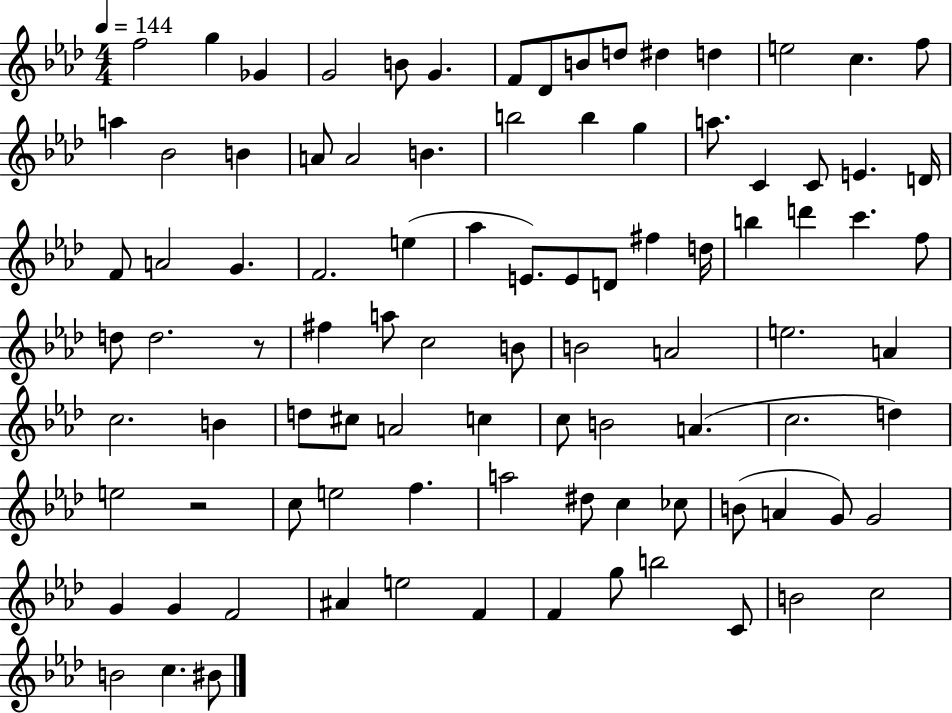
X:1
T:
M:4/4
L:1/8
Q:1/4=144
K:Ab
f4 g2 _G2 | G4 =B G3 | F D =B =d ^d2 =d2 | =e4 c3 f |
=a2 B4 =B2 | =A =A4 =B3 | =b4 =b2 g2 | =a3/2 C2 C =E3 =D/2 |
F =A4 G3 | F6 (=e2 | a2 =E3/2) =E =D ^f2 =d/2 | =b2 =d'2 c'3 f |
=d =d6 z | ^f2 =a c4 =B | =B4 =A4 | =e6 =A2 |
c6 =B2 | =d ^c =A4 =c2 | c =B4 (=A3 | c6 =d2) |
=e4 z4 | c =e4 f3 | =a4 ^d c2 _c | (=B =A2 G) G4 |
G2 G2 F4 | ^A2 =e4 F2 | F2 g =b4 C | =B4 c4 |
=B4 c3 ^B |]